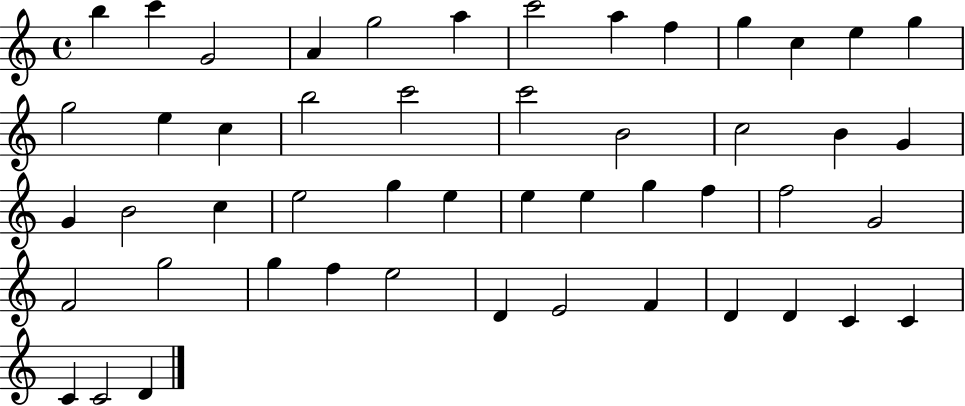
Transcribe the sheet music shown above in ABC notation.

X:1
T:
M:C
L:1/8
K:C
b2 c'2 G4 | A2 g4 a2 | c'4 a2 f2 | g2 c2 e2 g2 |
g4 e2 c2 | b4 c'4 | c'4 B4 | c4 B2 G2 |
G2 B4 c2 | e4 g2 e2 | e2 e2 g2 f2 | f4 G4 |
F4 g4 | g2 f2 e4 | D2 E4 F2 | D2 D2 C2 C2 |
C2 C4 D2 |]